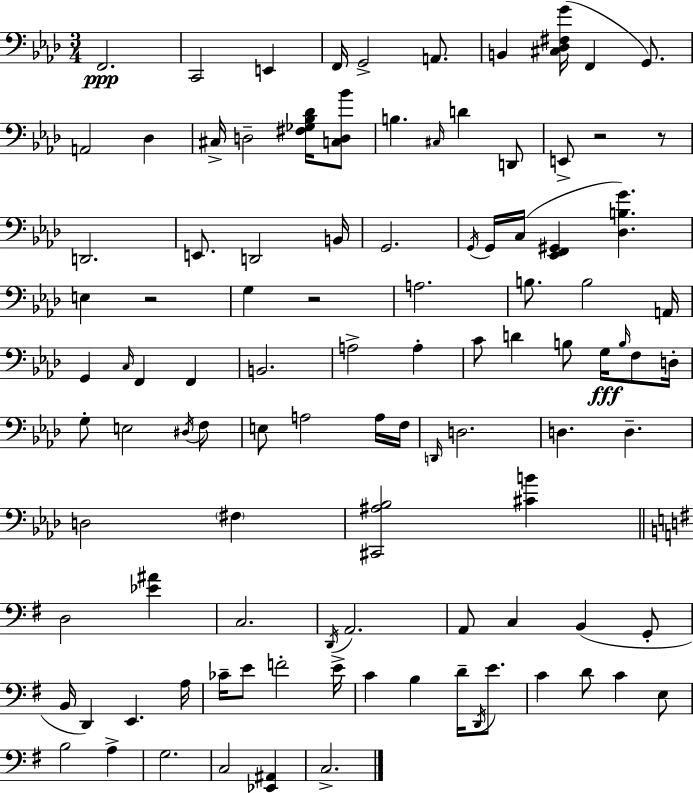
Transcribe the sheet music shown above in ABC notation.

X:1
T:
M:3/4
L:1/8
K:Ab clef=bass
!ppp!F,,6 | C,,4 =E,,2 | F,,/2 !accent!G,,4 =A,,3/2 | =B,,2 ([^C,D,^F,G]/2 =F,,2 G,,3/2) |
=A,,4 D,2 | !accent!^C,/2 !tenuto!=D,4 [^F,_G,B,_D]/2 [=C,=D,B] | =B,3 {^C,/2} =D2 =D,, | !accent!=E,, z4 z |
=D,,6 | =E,,3/2 =D,,4 =B,,/2 | G,,6 | {/G,,/2} G,,/2 (C,/2 [E,,F,,^G,,]2 [D,=B,=G]3) |
=E,2 z4 | G,2 z4 | =A,6 | =B,3/2 =B,4 =A,,/2 |
G,,2 {C,/2} F,,2 F,,2 | =B,,6 | !accent!=A,4 .=A,2 | C =D2 =B, !fff!G,/2 {=B,/2} F, .=D,/2 |
.G, =E,4 {/^D,/2} F, | =E, =A,4 =A,/2 F,/2 | {=D,,/2} =D,6 | =D,3 !tenuto!=D,3 |
=D,4 ^F,2 | [^C,,^A,B,]4 [^C=B]2 ||
K:G clef=bass
D,4 [_E^A]2 | C,6 | {/D,,/2} A,,6 | A,, C,2 (B,,2 .G,, |
B,,/2 D,,2) E,,3 A,/2 | !tenuto!_C/2 E .=F4 !accent!E/2 | C2 B,2 !tenuto!D/2 {/D,,/2} E3/2 | C2 D C2 E, |
B,4 !accent!A,2 | G,6 | C,4 [_E,,^A,,]2 | !accent!C,6 |]